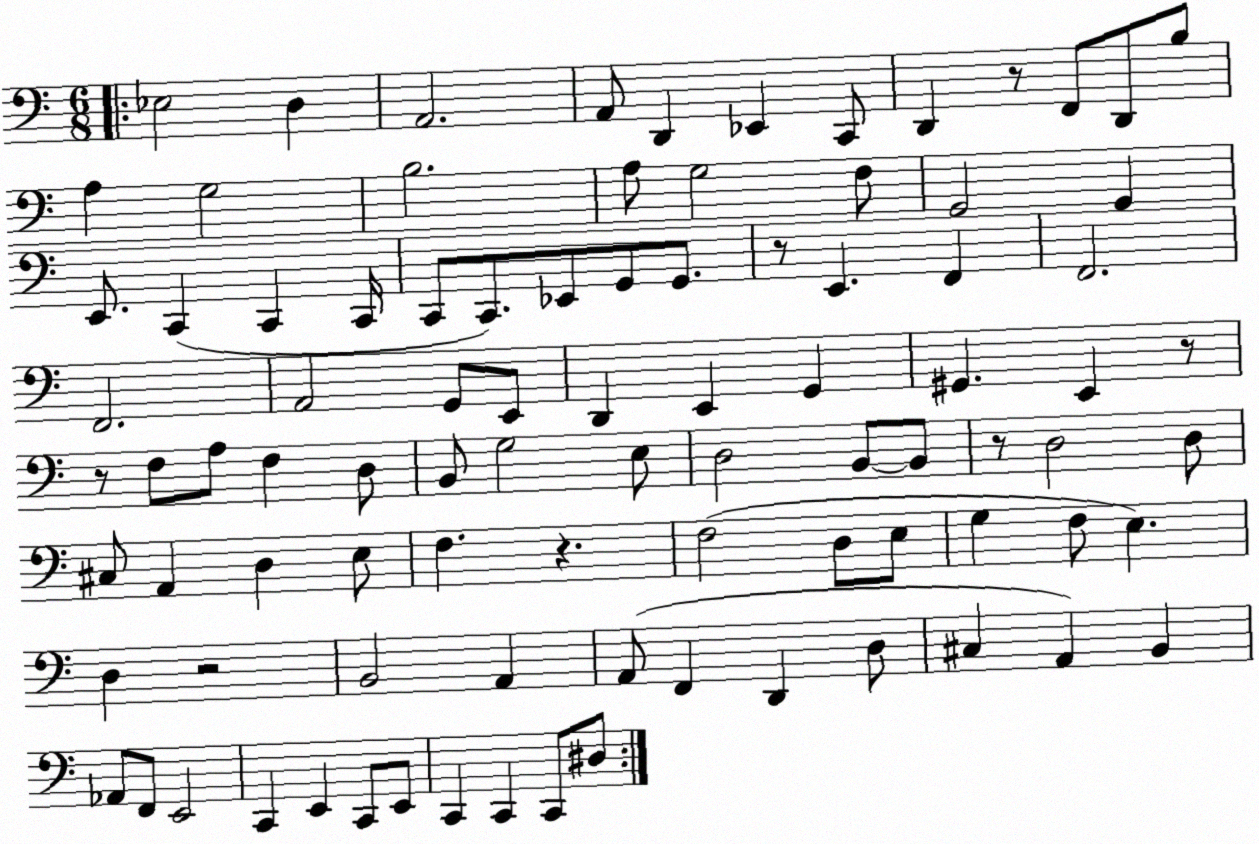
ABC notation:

X:1
T:
M:6/8
L:1/8
K:C clef=bass
|: _E,4 D,2 | A,,6 | A,, D,,2 _E,,2 C,, | D,,2 z F,, D,, B, |
A,2 G,4 | B,6 | A, G,4 F, | G,,4 G,,2 |
E,,3/2 (C,,2 C,,2 C,,/2 | C,, C,,3/2) _E,, G,, G,,3/2 | z E,,3 F,,2 | F,,6 |
F,,6 | A,,4 G,, E,, | D,,2 E,,2 G,,2 | ^G,,3 E,,2 z |
z F, A, F,2 D, | B,, G,4 E, | D,4 B,,- B,, | z D,4 D, |
^C, A,,2 D,2 E, | F,3 z3 | (F,4 D, E, | G,2 F, E,3) |
D,2 z4 | B,,4 A,,2 | (A,, F,,2 D,,2 D, | ^C,2 A,,2) B,,2 |
_A,, F,, E,,4 | C,,2 E,,2 C,, E,, | C,,2 C,,2 C,, ^D, :|